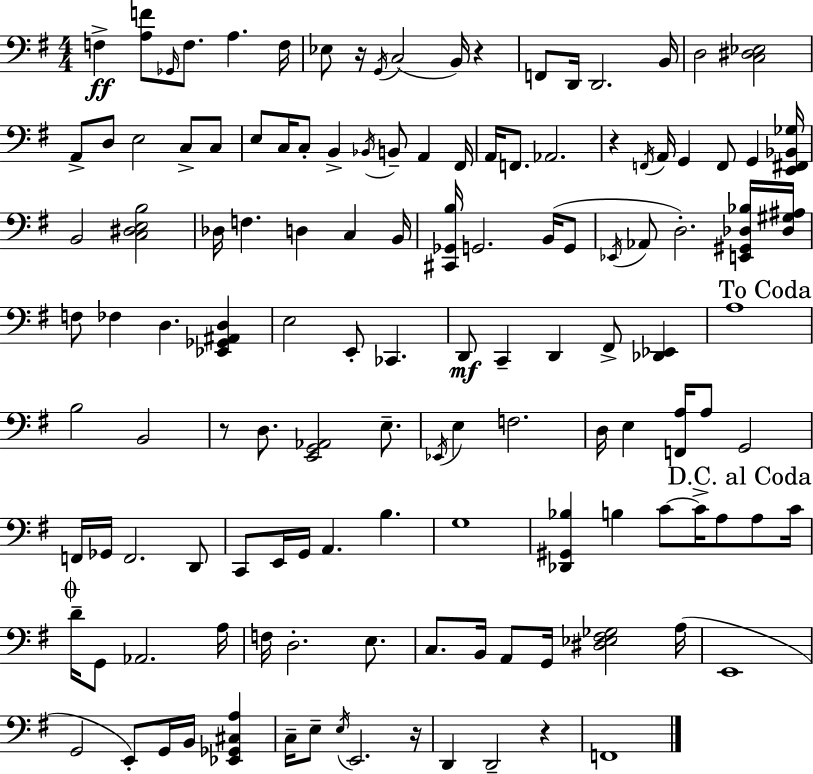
F3/q [A3,F4]/e {Gb2/s} F3/e. A3/q. F3/s Eb3/e R/s {G2/s} C3/h B2/s R/q F2/e D2/s D2/h. B2/s D3/h [C3,D#3,Eb3]/h A2/e D3/e E3/h C3/e C3/e E3/e C3/s C3/e B2/q {Bb2/s} B2/e A2/q F#2/s A2/s F2/e. Ab2/h. R/q {F2/s} A2/s G2/q F2/e G2/q [E2,F#2,Bb2,Gb3]/s B2/h [C3,D#3,E3,B3]/h Db3/s F3/q. D3/q C3/q B2/s [C#2,Gb2,B3]/s G2/h. B2/s G2/e {Eb2/s} Ab2/e D3/h. [E2,G#2,Db3,Bb3]/s [Db3,G#3,A#3]/s F3/e Fb3/q D3/q. [Eb2,Gb2,A#2,D3]/q E3/h E2/e Cb2/q. D2/e C2/q D2/q F#2/e [Db2,Eb2]/q A3/w B3/h B2/h R/e D3/e. [E2,G2,Ab2]/h E3/e. {Eb2/s} E3/q F3/h. D3/s E3/q [F2,A3]/s A3/e G2/h F2/s Gb2/s F2/h. D2/e C2/e E2/s G2/s A2/q. B3/q. G3/w [Db2,G#2,Bb3]/q B3/q C4/e C4/s A3/e A3/e C4/s D4/s G2/e Ab2/h. A3/s F3/s D3/h. E3/e. C3/e. B2/s A2/e G2/s [D#3,Eb3,F#3,Gb3]/h A3/s E2/w G2/h E2/e G2/s B2/s [Eb2,Gb2,C#3,A3]/q C3/s E3/e {E3/s} E2/h. R/s D2/q D2/h R/q F2/w